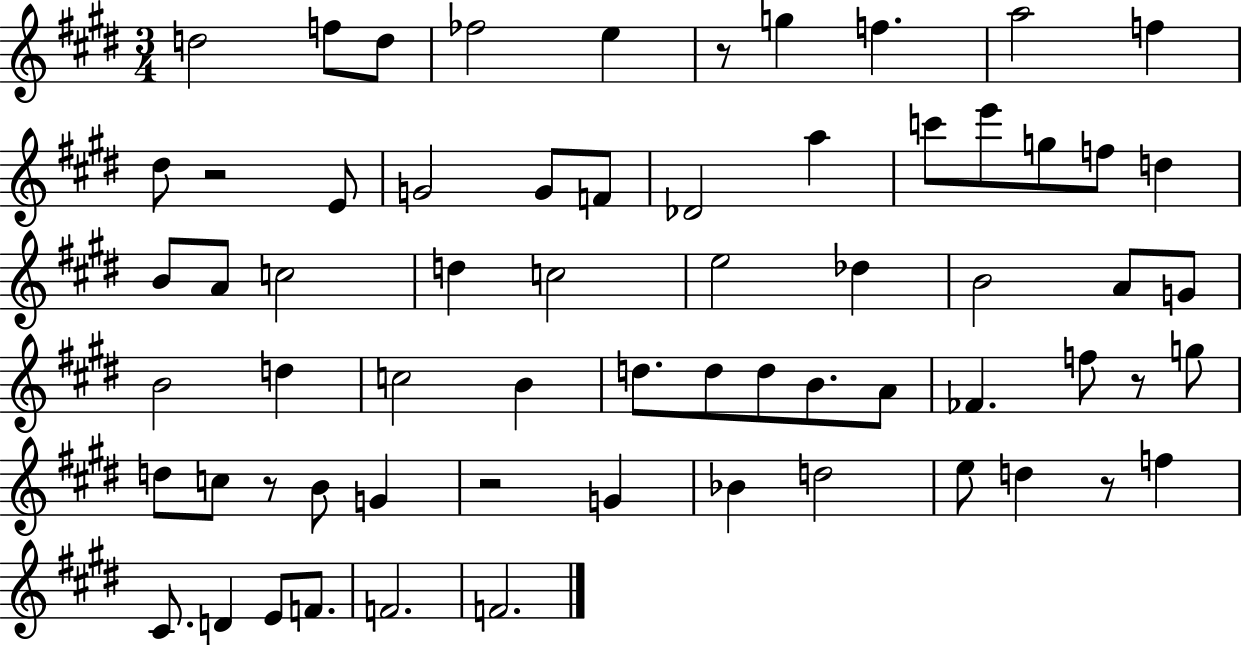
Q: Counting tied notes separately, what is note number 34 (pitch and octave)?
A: C5